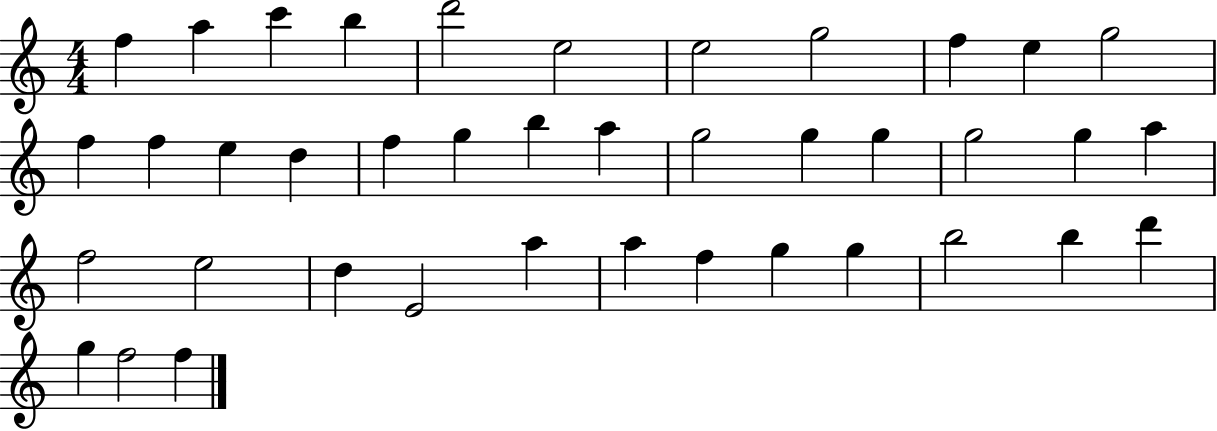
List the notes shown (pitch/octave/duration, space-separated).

F5/q A5/q C6/q B5/q D6/h E5/h E5/h G5/h F5/q E5/q G5/h F5/q F5/q E5/q D5/q F5/q G5/q B5/q A5/q G5/h G5/q G5/q G5/h G5/q A5/q F5/h E5/h D5/q E4/h A5/q A5/q F5/q G5/q G5/q B5/h B5/q D6/q G5/q F5/h F5/q